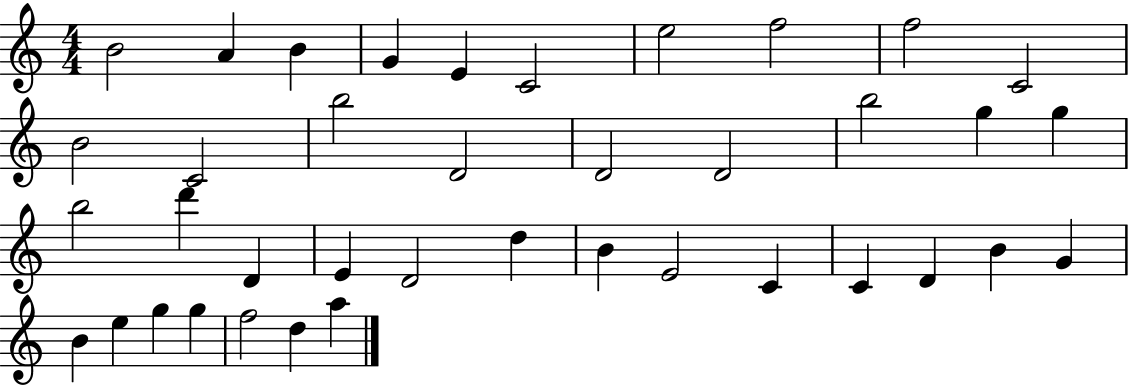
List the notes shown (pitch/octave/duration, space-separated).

B4/h A4/q B4/q G4/q E4/q C4/h E5/h F5/h F5/h C4/h B4/h C4/h B5/h D4/h D4/h D4/h B5/h G5/q G5/q B5/h D6/q D4/q E4/q D4/h D5/q B4/q E4/h C4/q C4/q D4/q B4/q G4/q B4/q E5/q G5/q G5/q F5/h D5/q A5/q